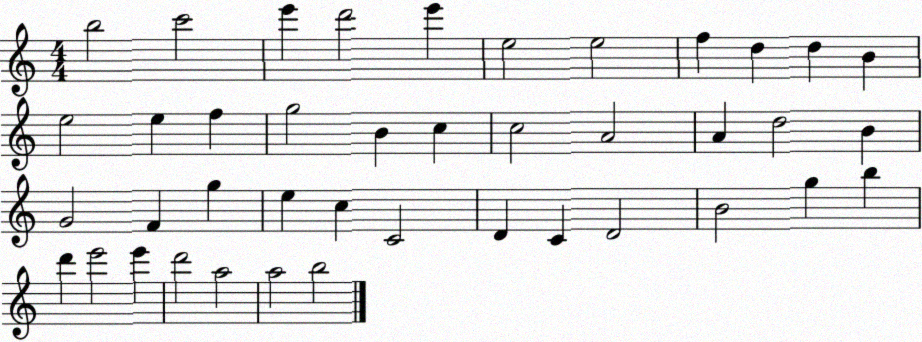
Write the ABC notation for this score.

X:1
T:
M:4/4
L:1/8
K:C
b4 c'4 | e'2 d'4 e'2 | e4 e4 | f2 d2 d2 B2 |
e4 e2 f2 | g4 B2 c2 | c4 A4 | A2 d4 B2 |
G4 F2 g2 | e2 c2 C4 | D2 C2 D4 | B4 g2 b2 |
d'2 e'4 e'2 | d'4 a4 | a4 b4 |]